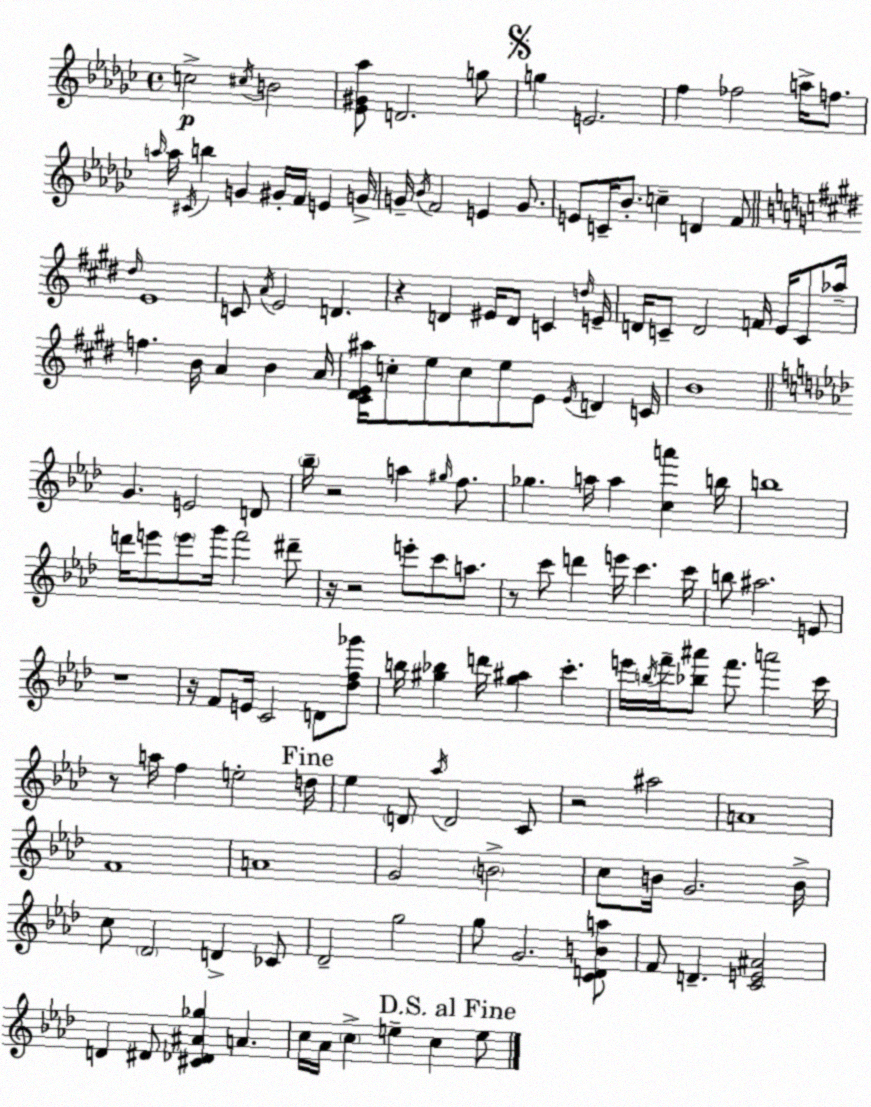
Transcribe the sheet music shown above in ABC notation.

X:1
T:
M:C
L:1/8
K:Ebm
!p!!accent!=c4 {/^c/2} =B4 | [E^Ga] =D6 =g !segno!| =g2 =E6 | f2 _f4 !accent!=a/2 =f3/2 |
{=a/2} =a/2 {/^C/2} =b2 =G2 .^G/2 F/2 =E2 !accent!=G/2 | !tenuto!=G/2 {/B/2} F4 =E2 =G3/2 | =E !tenuto!=C/2 .B3/2 !tenuto!=c2 =D2 F ||
K:E
{d/2} E8 | =C {/A/2} E4 =D3 | z2 =D2 ^E/2 =D =C2 {=d/2} !tenuto!=E/2 | =D/2 !tenuto!=C =D4 =F/2 E/2 =C !tenuto!_a/2 |
=f3 B/2 A2 B2 A/2 | [CDE^a]/2 .=c e =c e E {/E/2} =D2 =C/2 | B8 ||
K:Ab
G3 =E4 =D | !tenuto!b/2 z4 =a2 {^g/2} f3/2 | _g3 =a/2 =a2 [c=a']2 =b/2 | =b8 |
=d'/2 =e' =e' g'/2 f'4 !tenuto!^d' | z/2 z4 .=e' c' =a3/2 | z c' =d'2 =e'/2 c'3 c'/2 | =b ^a6 =E |
z8 | z/2 F =E/2 C4 =D [_df_g'] | =b/2 [^g_b]2 =d'/2 [^g^a]2 .c'3 | =e'/2 {/=b/2} !tenuto!f'/2 [_b^a'] f'3/2 =a'4 c'/2 |
z =a/2 f2 .=e4 =d/2 "^Fine"| e2 =D {/a/2} =D4 C | z4 ^a4 | =A8 |
F8 | =A8 | G4 !accent!=B4 | c =B/2 G6 !accent!=B/2 |
c D4 !accent!=D2 _C | !tenuto!D4 g4 | g G6 [C=D=B=a] | F !tenuto!=D3 [C=E^A]4 |
=D2 ^D [^C_D^A_g]2 =A3 | c/2 A/2 !accent!c2 !tenuto!=e2 c2 =e "^D.S. al Fine"|]